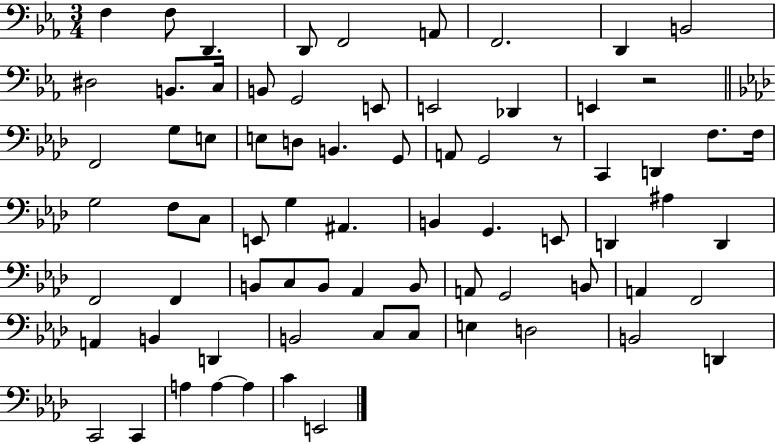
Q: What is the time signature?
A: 3/4